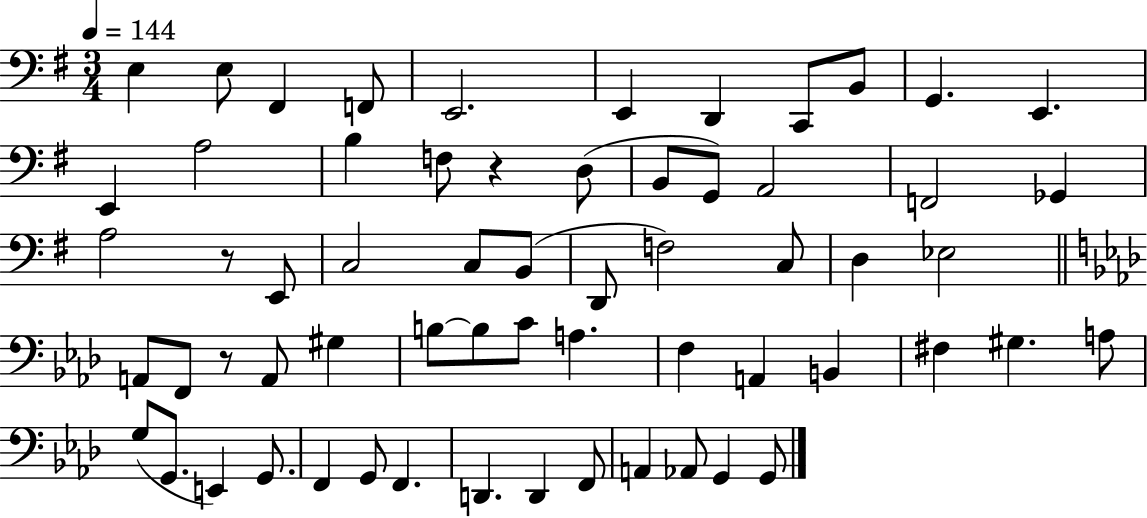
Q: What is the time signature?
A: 3/4